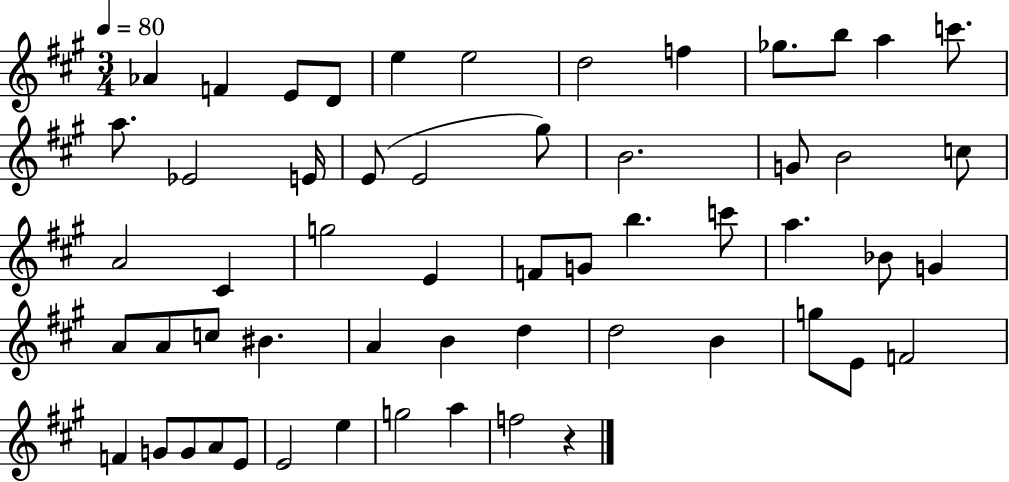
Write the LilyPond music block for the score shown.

{
  \clef treble
  \numericTimeSignature
  \time 3/4
  \key a \major
  \tempo 4 = 80
  aes'4 f'4 e'8 d'8 | e''4 e''2 | d''2 f''4 | ges''8. b''8 a''4 c'''8. | \break a''8. ees'2 e'16 | e'8( e'2 gis''8) | b'2. | g'8 b'2 c''8 | \break a'2 cis'4 | g''2 e'4 | f'8 g'8 b''4. c'''8 | a''4. bes'8 g'4 | \break a'8 a'8 c''8 bis'4. | a'4 b'4 d''4 | d''2 b'4 | g''8 e'8 f'2 | \break f'4 g'8 g'8 a'8 e'8 | e'2 e''4 | g''2 a''4 | f''2 r4 | \break \bar "|."
}